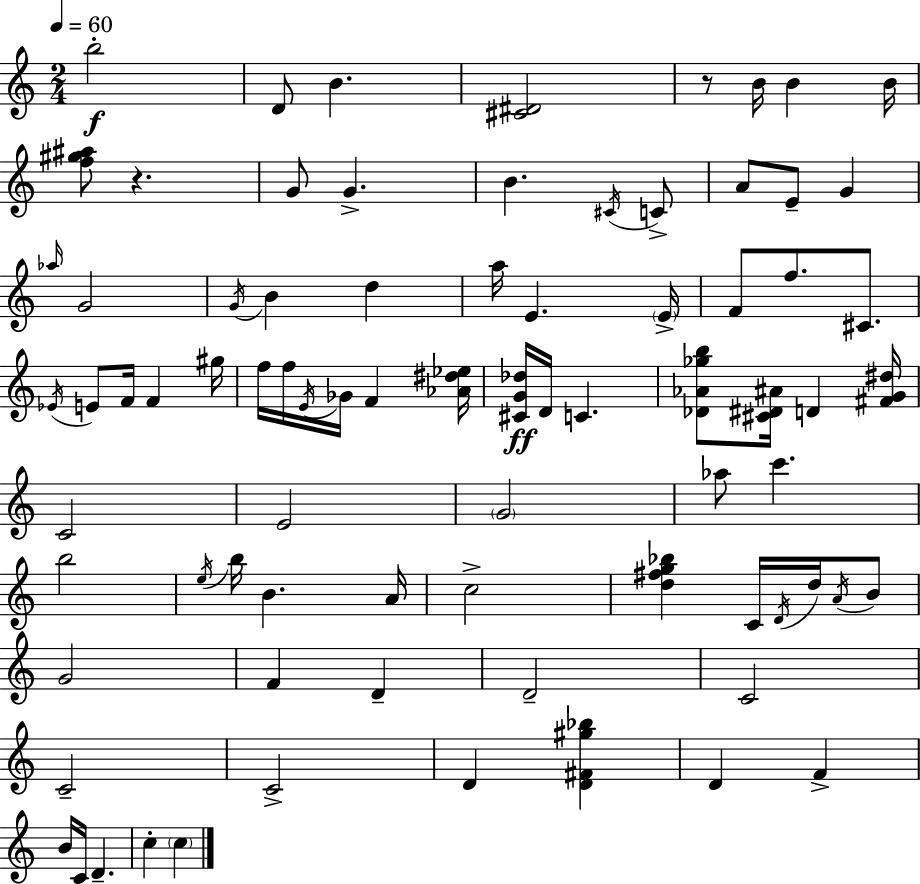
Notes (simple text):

B5/h D4/e B4/q. [C#4,D#4]/h R/e B4/s B4/q B4/s [F5,G#5,A#5]/e R/q. G4/e G4/q. B4/q. {C#4/s} C4/e A4/e E4/e G4/q {Ab5/s} G4/h {G4/s} B4/q D5/q A5/s E4/q. E4/s F4/e F5/e. C#4/e. {Eb4/s} E4/e F4/s F4/q G#5/s F5/s F5/s {E4/s} Gb4/s F4/q [Ab4,D#5,Eb5]/s [C#4,G4,Db5]/s D4/s C4/q. [Db4,Ab4,Gb5,B5]/e [C#4,D#4,A#4]/s D4/q [F#4,G4,D#5]/s C4/h E4/h G4/h Ab5/e C6/q. B5/h {E5/s} B5/s B4/q. A4/s C5/h [D5,F#5,G5,Bb5]/q C4/s {D4/s} D5/s {A4/s} B4/e G4/h F4/q D4/q D4/h C4/h C4/h C4/h D4/q [D4,F#4,G#5,Bb5]/q D4/q F4/q B4/s C4/s D4/q. C5/q C5/q